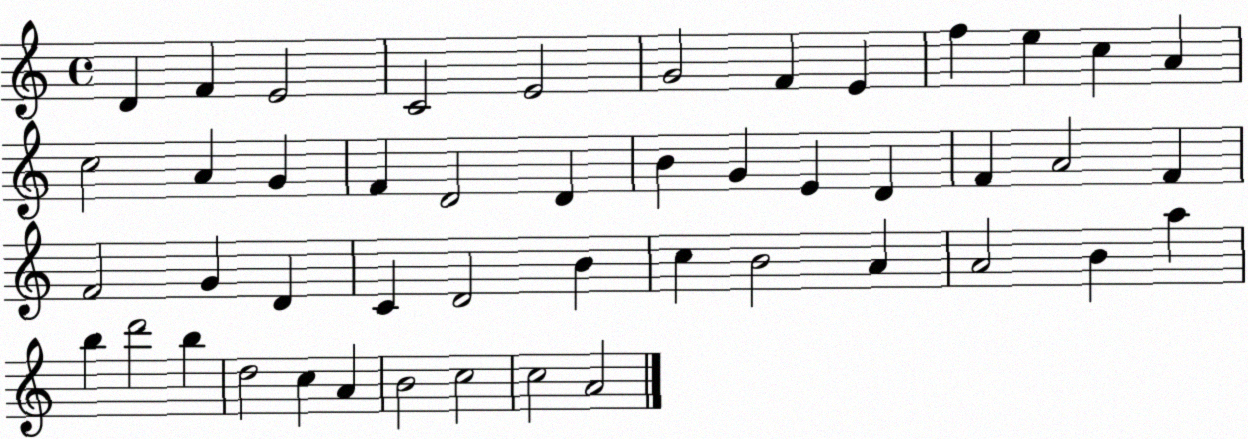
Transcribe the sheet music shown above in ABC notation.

X:1
T:
M:C
L:1/8
K:C
D2 F2 E4 | C4 E4 | G4 F2 E2 | f2 e2 c2 A2 |
c4 A2 G2 | F2 D4 D2 | B2 G2 E2 D2 | F2 A4 F2 |
F4 G2 D2 | C2 D4 B2 | c2 B4 A2 | A4 B2 a2 |
b2 d'4 b2 | d4 c2 A2 | B4 c4 | c4 A4 |]